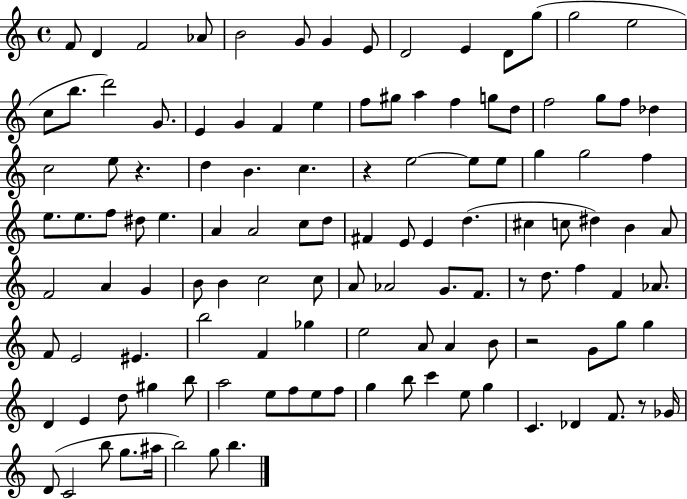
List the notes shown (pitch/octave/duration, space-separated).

F4/e D4/q F4/h Ab4/e B4/h G4/e G4/q E4/e D4/h E4/q D4/e G5/e G5/h E5/h C5/e B5/e. D6/h G4/e. E4/q G4/q F4/q E5/q F5/e G#5/e A5/q F5/q G5/e D5/e F5/h G5/e F5/e Db5/q C5/h E5/e R/q. D5/q B4/q. C5/q. R/q E5/h E5/e E5/e G5/q G5/h F5/q E5/e. E5/e. F5/e D#5/e E5/q. A4/q A4/h C5/e D5/e F#4/q E4/e E4/q D5/q. C#5/q C5/e D#5/q B4/q A4/e F4/h A4/q G4/q B4/e B4/q C5/h C5/e A4/e Ab4/h G4/e. F4/e. R/e D5/e. F5/q F4/q Ab4/e. F4/e E4/h E#4/q. B5/h F4/q Gb5/q E5/h A4/e A4/q B4/e R/h G4/e G5/e G5/q D4/q E4/q D5/e G#5/q B5/e A5/h E5/e F5/e E5/e F5/e G5/q B5/e C6/q E5/e G5/q C4/q. Db4/q F4/e. R/e Gb4/s D4/e C4/h B5/e G5/e. A#5/s B5/h G5/e B5/q.